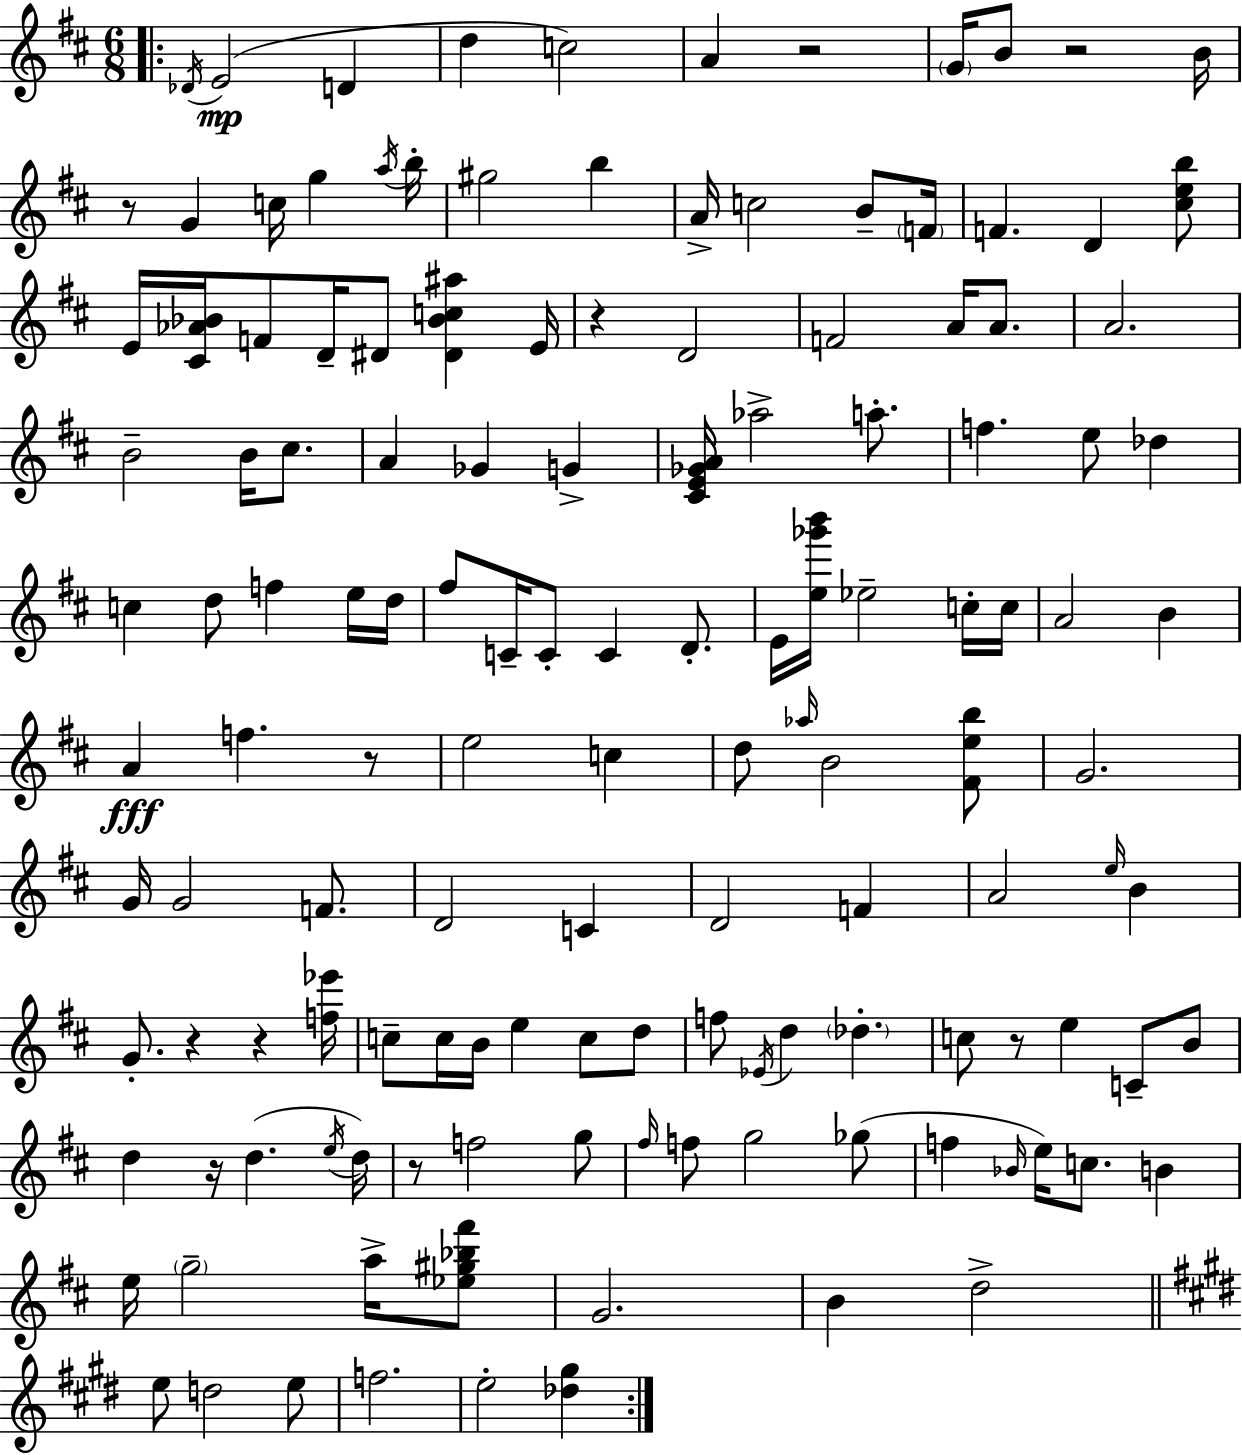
{Db4/s} E4/h D4/q D5/q C5/h A4/q R/h G4/s B4/e R/h B4/s R/e G4/q C5/s G5/q {A5/s} B5/s G#5/h B5/q A4/s C5/h B4/e F4/s F4/q. D4/q [C#5,E5,B5]/e E4/s [C#4,Ab4,Bb4]/s F4/e D4/s D#4/e [D#4,Bb4,C5,A#5]/q E4/s R/q D4/h F4/h A4/s A4/e. A4/h. B4/h B4/s C#5/e. A4/q Gb4/q G4/q [C#4,E4,Gb4,A4]/s Ab5/h A5/e. F5/q. E5/e Db5/q C5/q D5/e F5/q E5/s D5/s F#5/e C4/s C4/e C4/q D4/e. E4/s [E5,Gb6,B6]/s Eb5/h C5/s C5/s A4/h B4/q A4/q F5/q. R/e E5/h C5/q D5/e {Ab5/s} B4/h [F#4,E5,B5]/e G4/h. G4/s G4/h F4/e. D4/h C4/q D4/h F4/q A4/h {E5/s} B4/q G4/e. R/q R/q [F5,Eb6]/s C5/e C5/s B4/s E5/q C5/e D5/e F5/e {Eb4/s} D5/q Db5/q. C5/e R/e E5/q C4/e B4/e D5/q R/s D5/q. {E5/s} D5/s R/e F5/h G5/e {F#5/s} F5/e G5/h Gb5/e F5/q {Bb4/s} E5/s C5/e. B4/q E5/s G5/h A5/s [Eb5,G#5,Bb5,F#6]/e G4/h. B4/q D5/h E5/e D5/h E5/e F5/h. E5/h [Db5,G#5]/q